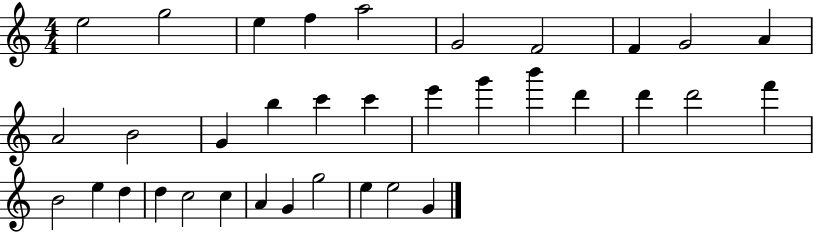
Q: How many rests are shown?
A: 0